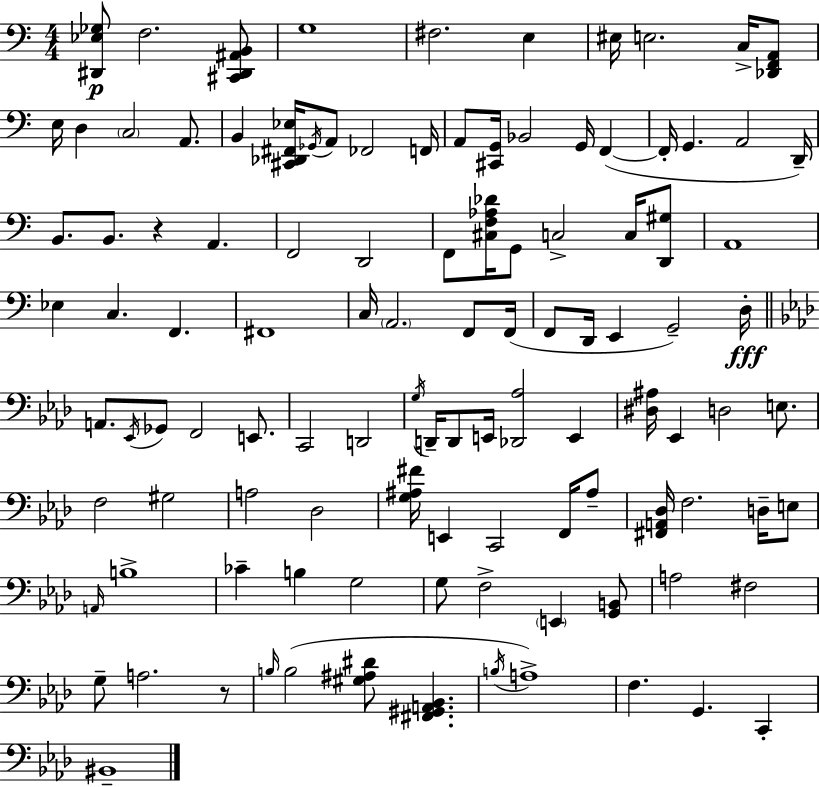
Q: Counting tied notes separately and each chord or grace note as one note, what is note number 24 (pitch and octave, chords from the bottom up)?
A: G2